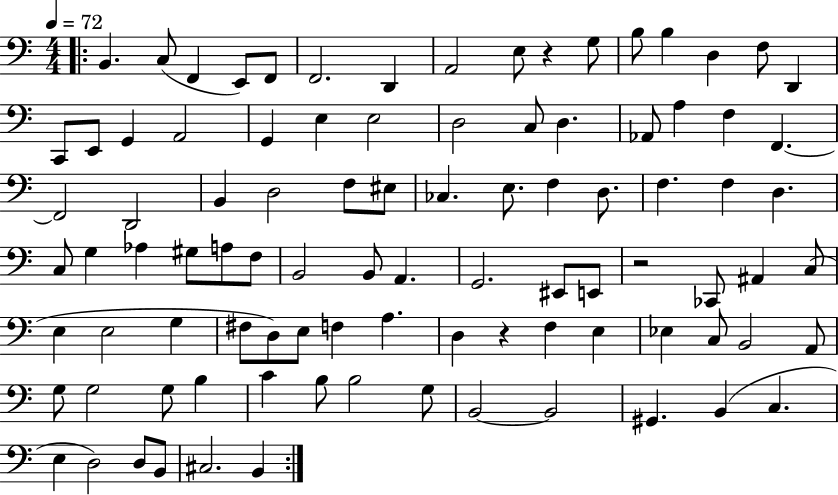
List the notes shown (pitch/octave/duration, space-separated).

B2/q. C3/e F2/q E2/e F2/e F2/h. D2/q A2/h E3/e R/q G3/e B3/e B3/q D3/q F3/e D2/q C2/e E2/e G2/q A2/h G2/q E3/q E3/h D3/h C3/e D3/q. Ab2/e A3/q F3/q F2/q. F2/h D2/h B2/q D3/h F3/e E#3/e Cb3/q. E3/e. F3/q D3/e. F3/q. F3/q D3/q. C3/e G3/q Ab3/q G#3/e A3/e F3/e B2/h B2/e A2/q. G2/h. E#2/e E2/e R/h Cb2/e A#2/q C3/e E3/q E3/h G3/q F#3/e D3/e E3/e F3/q A3/q. D3/q R/q F3/q E3/q Eb3/q C3/e B2/h A2/e G3/e G3/h G3/e B3/q C4/q B3/e B3/h G3/e B2/h B2/h G#2/q. B2/q C3/q. E3/q D3/h D3/e B2/e C#3/h. B2/q